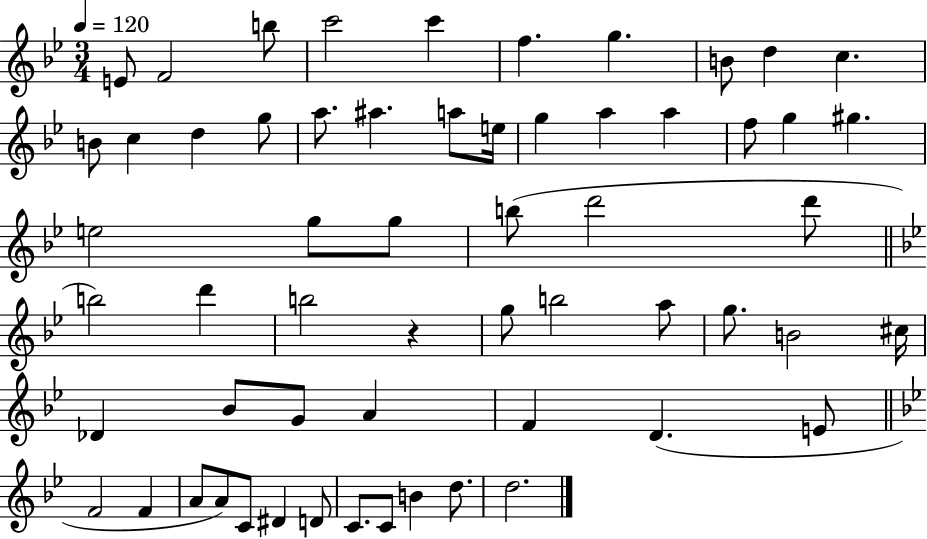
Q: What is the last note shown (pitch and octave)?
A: D5